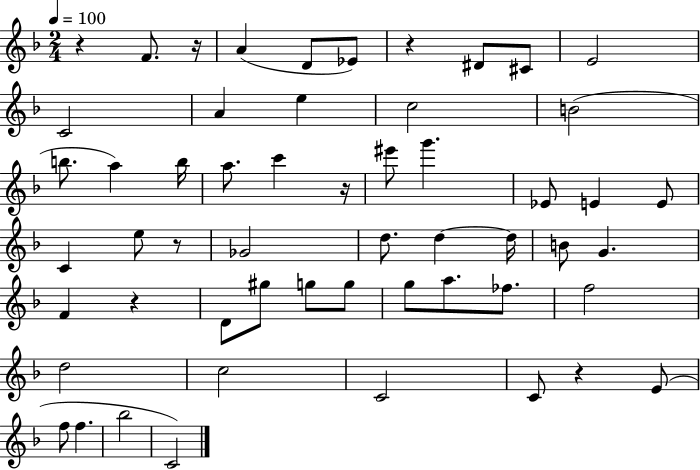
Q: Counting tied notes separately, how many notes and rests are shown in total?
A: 55